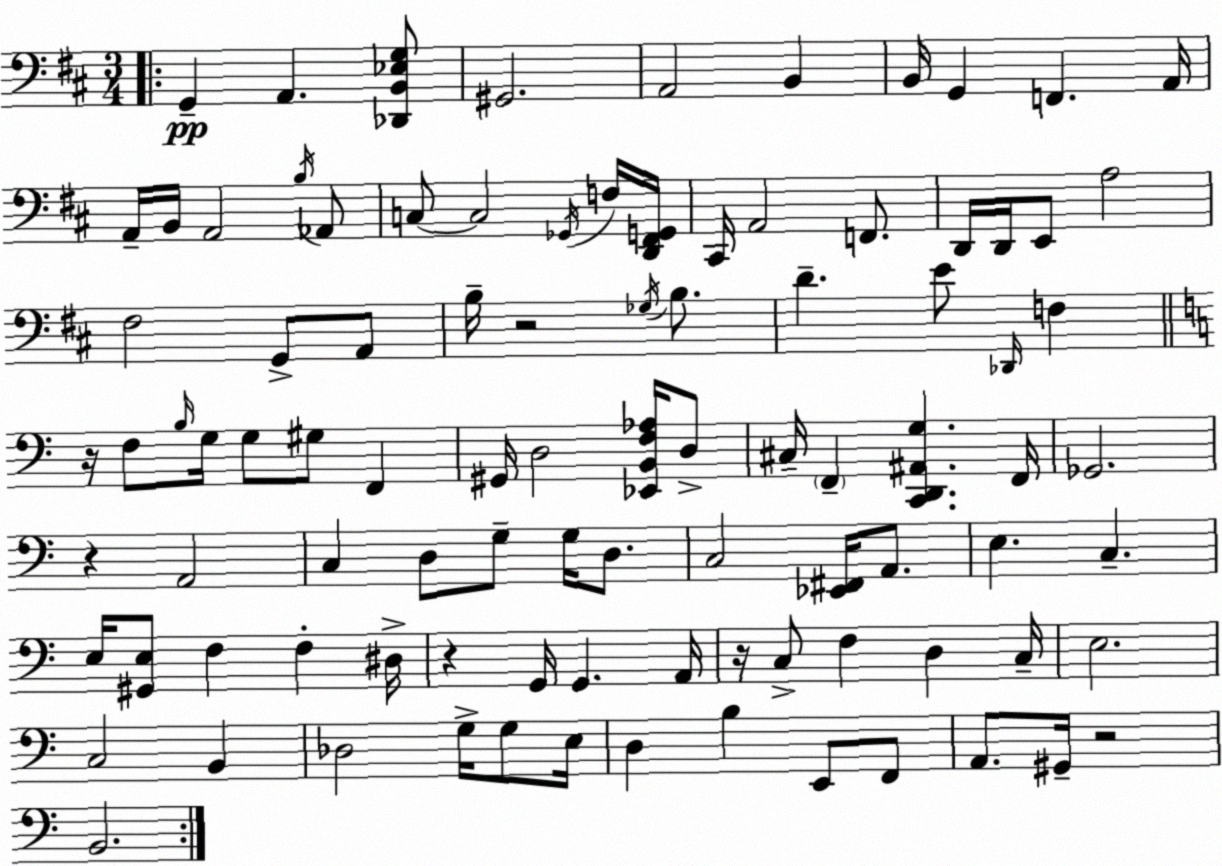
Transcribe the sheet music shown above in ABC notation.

X:1
T:
M:3/4
L:1/8
K:D clef=bass
|: !pp!!tenuto!G,,2 A,,3 [_D,,B,,_E,G,] | ^G,,6 | A,,4 B,,2 | B,,/2 G,,2 =F,,3 A,,/2 |
!tenuto!A,,/2 B,,/2 A,,4 {/B,/2} _A,, | =C,- =C,4 {/_G,,/2} =F,/2 [D,,^F,,=G,,]/2 | C,,/2 A,,4 =F,,3/2 | D,,/2 D,,/2 E,, A,4 |
F,4 !accent!G,, A,, | !tenuto!B,/2 z4 {/_G,/2} B,3/2 | !tenuto!D3 E {_D,,/2} =F,2 ||
K:Am clef=bass
z/2 F, {B,/2} G,/2 G, ^G, F,,2 | ^G,,/2 D,4 [_E,,B,,F,_A,]/2 !accent!D, | !tenuto!^C,/2 !tenuto!F,,2 [=C,,D,,^A,,G,]3 F,,/2 | _G,,6 |
z2 A,,4 | C,2 D, !tenuto!G, G,/2 D,3/2 | C,4 [_E,,^F,,]/2 A,,3/2 | E,3 !tenuto!C,3 |
E,/2 [^G,,E,] F,2 .F,2 !accent!^D,/2 | z2 G,,/2 G,,3 A,,/2 | z/2 !accent!C, F,2 D,2 !tenuto!C,/2 | E,6 |
C,4 B,,2 | _D,4 !accent!G,/2 G, E,/2 | D,2 B,2 E,, F,, | A,,3/2 !tenuto!^G,,/2 z4 |
B,,6 :|